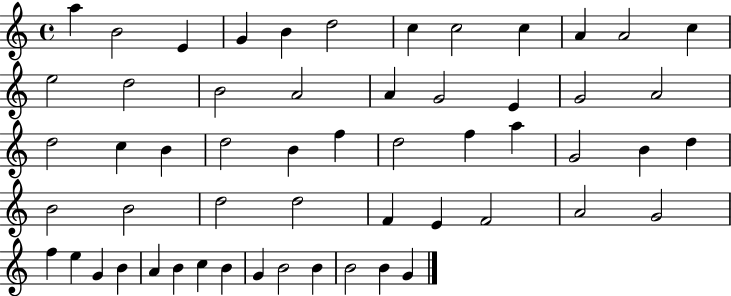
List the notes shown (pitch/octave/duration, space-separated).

A5/q B4/h E4/q G4/q B4/q D5/h C5/q C5/h C5/q A4/q A4/h C5/q E5/h D5/h B4/h A4/h A4/q G4/h E4/q G4/h A4/h D5/h C5/q B4/q D5/h B4/q F5/q D5/h F5/q A5/q G4/h B4/q D5/q B4/h B4/h D5/h D5/h F4/q E4/q F4/h A4/h G4/h F5/q E5/q G4/q B4/q A4/q B4/q C5/q B4/q G4/q B4/h B4/q B4/h B4/q G4/q